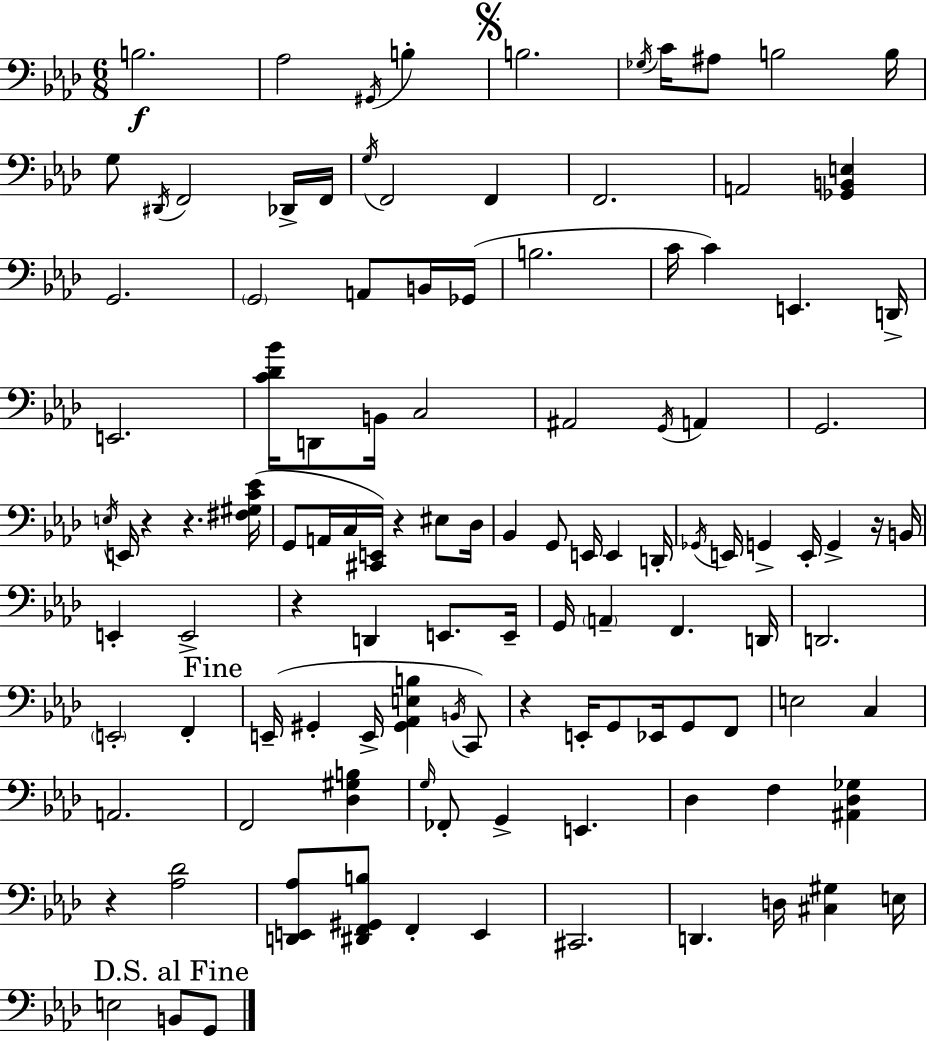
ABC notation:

X:1
T:
M:6/8
L:1/8
K:Fm clef=bass
!f!=B,6 | A,4 {/^G,,/2} .=B,2 !segno!| =B,6 | {/_G,/2} C/2 ^A, =B,4 =B,/2 |
G, {/^D,,/2} F,,4 !accent!_D,,/2 F,,/2 | {/G,/2} F,,4 F,,2 | F,,6 | =A,,4 [_G,,=B,,=E,]2 |
G,,6 | G,,4 =A,, =B,,/2 (_G,,/2 | =B,6 | C/2 C2) =E,,3 !accent!=D,,/2 |
=E,,6 | [CDB]/2 =D,, =B,,/2 C,4 | ^A,,4 {/G,,/2} =A,,2 | G,,6 |
{/=E,/2} =E,,/2 z2 z3 ([^F,^G,C_E]/2 | G,, =A,,/2 C,/2 [^C,,=E,,]/2) z2 ^E, D,/2 | B,,2 G,, =E,,/2 =E,,2 .=D,,/2 | {/_G,,/2} =E,,/2 !accent!=G,,2 .=E,,/2 !accent!=G,,2 z/2 =B,,/2 |
.=E,,2 !accent!=E,,4 | z2 =D,,2 =E,,3/2 !tenuto!=E,,/2 | G,,/2 !tenuto!=A,,2 F,,3 =D,,/2 | =D,,6 |
.=E,,4 .F,,2 "^Fine"| (!tenuto!=E,,/2 .^G,,2 !accent!=E,,/2 [^G,,A,,=E,=B,]2 {/=B,,/2} C,,) | z2 .=E,,/2 G,, _E,,/2 G,, F,, | =E,4 C,2 |
=A,,6 | F,,4 [D,^G,=B,]2 | {G,/2} ._F,, !accent!G,,2 =E,,3 | D,2 F,2 [^A,,D,_G,]2 |
z2 [A,D]4 | [=D,,=E,,A,] [^D,,F,,^G,,=B,] .F,,2 =E,,2 | ^C,,6 | =D,,3 =D,/2 [^C,^G,]2 =E,/2 |
=E,4 =B,, G,, "^D.S. al Fine"|]